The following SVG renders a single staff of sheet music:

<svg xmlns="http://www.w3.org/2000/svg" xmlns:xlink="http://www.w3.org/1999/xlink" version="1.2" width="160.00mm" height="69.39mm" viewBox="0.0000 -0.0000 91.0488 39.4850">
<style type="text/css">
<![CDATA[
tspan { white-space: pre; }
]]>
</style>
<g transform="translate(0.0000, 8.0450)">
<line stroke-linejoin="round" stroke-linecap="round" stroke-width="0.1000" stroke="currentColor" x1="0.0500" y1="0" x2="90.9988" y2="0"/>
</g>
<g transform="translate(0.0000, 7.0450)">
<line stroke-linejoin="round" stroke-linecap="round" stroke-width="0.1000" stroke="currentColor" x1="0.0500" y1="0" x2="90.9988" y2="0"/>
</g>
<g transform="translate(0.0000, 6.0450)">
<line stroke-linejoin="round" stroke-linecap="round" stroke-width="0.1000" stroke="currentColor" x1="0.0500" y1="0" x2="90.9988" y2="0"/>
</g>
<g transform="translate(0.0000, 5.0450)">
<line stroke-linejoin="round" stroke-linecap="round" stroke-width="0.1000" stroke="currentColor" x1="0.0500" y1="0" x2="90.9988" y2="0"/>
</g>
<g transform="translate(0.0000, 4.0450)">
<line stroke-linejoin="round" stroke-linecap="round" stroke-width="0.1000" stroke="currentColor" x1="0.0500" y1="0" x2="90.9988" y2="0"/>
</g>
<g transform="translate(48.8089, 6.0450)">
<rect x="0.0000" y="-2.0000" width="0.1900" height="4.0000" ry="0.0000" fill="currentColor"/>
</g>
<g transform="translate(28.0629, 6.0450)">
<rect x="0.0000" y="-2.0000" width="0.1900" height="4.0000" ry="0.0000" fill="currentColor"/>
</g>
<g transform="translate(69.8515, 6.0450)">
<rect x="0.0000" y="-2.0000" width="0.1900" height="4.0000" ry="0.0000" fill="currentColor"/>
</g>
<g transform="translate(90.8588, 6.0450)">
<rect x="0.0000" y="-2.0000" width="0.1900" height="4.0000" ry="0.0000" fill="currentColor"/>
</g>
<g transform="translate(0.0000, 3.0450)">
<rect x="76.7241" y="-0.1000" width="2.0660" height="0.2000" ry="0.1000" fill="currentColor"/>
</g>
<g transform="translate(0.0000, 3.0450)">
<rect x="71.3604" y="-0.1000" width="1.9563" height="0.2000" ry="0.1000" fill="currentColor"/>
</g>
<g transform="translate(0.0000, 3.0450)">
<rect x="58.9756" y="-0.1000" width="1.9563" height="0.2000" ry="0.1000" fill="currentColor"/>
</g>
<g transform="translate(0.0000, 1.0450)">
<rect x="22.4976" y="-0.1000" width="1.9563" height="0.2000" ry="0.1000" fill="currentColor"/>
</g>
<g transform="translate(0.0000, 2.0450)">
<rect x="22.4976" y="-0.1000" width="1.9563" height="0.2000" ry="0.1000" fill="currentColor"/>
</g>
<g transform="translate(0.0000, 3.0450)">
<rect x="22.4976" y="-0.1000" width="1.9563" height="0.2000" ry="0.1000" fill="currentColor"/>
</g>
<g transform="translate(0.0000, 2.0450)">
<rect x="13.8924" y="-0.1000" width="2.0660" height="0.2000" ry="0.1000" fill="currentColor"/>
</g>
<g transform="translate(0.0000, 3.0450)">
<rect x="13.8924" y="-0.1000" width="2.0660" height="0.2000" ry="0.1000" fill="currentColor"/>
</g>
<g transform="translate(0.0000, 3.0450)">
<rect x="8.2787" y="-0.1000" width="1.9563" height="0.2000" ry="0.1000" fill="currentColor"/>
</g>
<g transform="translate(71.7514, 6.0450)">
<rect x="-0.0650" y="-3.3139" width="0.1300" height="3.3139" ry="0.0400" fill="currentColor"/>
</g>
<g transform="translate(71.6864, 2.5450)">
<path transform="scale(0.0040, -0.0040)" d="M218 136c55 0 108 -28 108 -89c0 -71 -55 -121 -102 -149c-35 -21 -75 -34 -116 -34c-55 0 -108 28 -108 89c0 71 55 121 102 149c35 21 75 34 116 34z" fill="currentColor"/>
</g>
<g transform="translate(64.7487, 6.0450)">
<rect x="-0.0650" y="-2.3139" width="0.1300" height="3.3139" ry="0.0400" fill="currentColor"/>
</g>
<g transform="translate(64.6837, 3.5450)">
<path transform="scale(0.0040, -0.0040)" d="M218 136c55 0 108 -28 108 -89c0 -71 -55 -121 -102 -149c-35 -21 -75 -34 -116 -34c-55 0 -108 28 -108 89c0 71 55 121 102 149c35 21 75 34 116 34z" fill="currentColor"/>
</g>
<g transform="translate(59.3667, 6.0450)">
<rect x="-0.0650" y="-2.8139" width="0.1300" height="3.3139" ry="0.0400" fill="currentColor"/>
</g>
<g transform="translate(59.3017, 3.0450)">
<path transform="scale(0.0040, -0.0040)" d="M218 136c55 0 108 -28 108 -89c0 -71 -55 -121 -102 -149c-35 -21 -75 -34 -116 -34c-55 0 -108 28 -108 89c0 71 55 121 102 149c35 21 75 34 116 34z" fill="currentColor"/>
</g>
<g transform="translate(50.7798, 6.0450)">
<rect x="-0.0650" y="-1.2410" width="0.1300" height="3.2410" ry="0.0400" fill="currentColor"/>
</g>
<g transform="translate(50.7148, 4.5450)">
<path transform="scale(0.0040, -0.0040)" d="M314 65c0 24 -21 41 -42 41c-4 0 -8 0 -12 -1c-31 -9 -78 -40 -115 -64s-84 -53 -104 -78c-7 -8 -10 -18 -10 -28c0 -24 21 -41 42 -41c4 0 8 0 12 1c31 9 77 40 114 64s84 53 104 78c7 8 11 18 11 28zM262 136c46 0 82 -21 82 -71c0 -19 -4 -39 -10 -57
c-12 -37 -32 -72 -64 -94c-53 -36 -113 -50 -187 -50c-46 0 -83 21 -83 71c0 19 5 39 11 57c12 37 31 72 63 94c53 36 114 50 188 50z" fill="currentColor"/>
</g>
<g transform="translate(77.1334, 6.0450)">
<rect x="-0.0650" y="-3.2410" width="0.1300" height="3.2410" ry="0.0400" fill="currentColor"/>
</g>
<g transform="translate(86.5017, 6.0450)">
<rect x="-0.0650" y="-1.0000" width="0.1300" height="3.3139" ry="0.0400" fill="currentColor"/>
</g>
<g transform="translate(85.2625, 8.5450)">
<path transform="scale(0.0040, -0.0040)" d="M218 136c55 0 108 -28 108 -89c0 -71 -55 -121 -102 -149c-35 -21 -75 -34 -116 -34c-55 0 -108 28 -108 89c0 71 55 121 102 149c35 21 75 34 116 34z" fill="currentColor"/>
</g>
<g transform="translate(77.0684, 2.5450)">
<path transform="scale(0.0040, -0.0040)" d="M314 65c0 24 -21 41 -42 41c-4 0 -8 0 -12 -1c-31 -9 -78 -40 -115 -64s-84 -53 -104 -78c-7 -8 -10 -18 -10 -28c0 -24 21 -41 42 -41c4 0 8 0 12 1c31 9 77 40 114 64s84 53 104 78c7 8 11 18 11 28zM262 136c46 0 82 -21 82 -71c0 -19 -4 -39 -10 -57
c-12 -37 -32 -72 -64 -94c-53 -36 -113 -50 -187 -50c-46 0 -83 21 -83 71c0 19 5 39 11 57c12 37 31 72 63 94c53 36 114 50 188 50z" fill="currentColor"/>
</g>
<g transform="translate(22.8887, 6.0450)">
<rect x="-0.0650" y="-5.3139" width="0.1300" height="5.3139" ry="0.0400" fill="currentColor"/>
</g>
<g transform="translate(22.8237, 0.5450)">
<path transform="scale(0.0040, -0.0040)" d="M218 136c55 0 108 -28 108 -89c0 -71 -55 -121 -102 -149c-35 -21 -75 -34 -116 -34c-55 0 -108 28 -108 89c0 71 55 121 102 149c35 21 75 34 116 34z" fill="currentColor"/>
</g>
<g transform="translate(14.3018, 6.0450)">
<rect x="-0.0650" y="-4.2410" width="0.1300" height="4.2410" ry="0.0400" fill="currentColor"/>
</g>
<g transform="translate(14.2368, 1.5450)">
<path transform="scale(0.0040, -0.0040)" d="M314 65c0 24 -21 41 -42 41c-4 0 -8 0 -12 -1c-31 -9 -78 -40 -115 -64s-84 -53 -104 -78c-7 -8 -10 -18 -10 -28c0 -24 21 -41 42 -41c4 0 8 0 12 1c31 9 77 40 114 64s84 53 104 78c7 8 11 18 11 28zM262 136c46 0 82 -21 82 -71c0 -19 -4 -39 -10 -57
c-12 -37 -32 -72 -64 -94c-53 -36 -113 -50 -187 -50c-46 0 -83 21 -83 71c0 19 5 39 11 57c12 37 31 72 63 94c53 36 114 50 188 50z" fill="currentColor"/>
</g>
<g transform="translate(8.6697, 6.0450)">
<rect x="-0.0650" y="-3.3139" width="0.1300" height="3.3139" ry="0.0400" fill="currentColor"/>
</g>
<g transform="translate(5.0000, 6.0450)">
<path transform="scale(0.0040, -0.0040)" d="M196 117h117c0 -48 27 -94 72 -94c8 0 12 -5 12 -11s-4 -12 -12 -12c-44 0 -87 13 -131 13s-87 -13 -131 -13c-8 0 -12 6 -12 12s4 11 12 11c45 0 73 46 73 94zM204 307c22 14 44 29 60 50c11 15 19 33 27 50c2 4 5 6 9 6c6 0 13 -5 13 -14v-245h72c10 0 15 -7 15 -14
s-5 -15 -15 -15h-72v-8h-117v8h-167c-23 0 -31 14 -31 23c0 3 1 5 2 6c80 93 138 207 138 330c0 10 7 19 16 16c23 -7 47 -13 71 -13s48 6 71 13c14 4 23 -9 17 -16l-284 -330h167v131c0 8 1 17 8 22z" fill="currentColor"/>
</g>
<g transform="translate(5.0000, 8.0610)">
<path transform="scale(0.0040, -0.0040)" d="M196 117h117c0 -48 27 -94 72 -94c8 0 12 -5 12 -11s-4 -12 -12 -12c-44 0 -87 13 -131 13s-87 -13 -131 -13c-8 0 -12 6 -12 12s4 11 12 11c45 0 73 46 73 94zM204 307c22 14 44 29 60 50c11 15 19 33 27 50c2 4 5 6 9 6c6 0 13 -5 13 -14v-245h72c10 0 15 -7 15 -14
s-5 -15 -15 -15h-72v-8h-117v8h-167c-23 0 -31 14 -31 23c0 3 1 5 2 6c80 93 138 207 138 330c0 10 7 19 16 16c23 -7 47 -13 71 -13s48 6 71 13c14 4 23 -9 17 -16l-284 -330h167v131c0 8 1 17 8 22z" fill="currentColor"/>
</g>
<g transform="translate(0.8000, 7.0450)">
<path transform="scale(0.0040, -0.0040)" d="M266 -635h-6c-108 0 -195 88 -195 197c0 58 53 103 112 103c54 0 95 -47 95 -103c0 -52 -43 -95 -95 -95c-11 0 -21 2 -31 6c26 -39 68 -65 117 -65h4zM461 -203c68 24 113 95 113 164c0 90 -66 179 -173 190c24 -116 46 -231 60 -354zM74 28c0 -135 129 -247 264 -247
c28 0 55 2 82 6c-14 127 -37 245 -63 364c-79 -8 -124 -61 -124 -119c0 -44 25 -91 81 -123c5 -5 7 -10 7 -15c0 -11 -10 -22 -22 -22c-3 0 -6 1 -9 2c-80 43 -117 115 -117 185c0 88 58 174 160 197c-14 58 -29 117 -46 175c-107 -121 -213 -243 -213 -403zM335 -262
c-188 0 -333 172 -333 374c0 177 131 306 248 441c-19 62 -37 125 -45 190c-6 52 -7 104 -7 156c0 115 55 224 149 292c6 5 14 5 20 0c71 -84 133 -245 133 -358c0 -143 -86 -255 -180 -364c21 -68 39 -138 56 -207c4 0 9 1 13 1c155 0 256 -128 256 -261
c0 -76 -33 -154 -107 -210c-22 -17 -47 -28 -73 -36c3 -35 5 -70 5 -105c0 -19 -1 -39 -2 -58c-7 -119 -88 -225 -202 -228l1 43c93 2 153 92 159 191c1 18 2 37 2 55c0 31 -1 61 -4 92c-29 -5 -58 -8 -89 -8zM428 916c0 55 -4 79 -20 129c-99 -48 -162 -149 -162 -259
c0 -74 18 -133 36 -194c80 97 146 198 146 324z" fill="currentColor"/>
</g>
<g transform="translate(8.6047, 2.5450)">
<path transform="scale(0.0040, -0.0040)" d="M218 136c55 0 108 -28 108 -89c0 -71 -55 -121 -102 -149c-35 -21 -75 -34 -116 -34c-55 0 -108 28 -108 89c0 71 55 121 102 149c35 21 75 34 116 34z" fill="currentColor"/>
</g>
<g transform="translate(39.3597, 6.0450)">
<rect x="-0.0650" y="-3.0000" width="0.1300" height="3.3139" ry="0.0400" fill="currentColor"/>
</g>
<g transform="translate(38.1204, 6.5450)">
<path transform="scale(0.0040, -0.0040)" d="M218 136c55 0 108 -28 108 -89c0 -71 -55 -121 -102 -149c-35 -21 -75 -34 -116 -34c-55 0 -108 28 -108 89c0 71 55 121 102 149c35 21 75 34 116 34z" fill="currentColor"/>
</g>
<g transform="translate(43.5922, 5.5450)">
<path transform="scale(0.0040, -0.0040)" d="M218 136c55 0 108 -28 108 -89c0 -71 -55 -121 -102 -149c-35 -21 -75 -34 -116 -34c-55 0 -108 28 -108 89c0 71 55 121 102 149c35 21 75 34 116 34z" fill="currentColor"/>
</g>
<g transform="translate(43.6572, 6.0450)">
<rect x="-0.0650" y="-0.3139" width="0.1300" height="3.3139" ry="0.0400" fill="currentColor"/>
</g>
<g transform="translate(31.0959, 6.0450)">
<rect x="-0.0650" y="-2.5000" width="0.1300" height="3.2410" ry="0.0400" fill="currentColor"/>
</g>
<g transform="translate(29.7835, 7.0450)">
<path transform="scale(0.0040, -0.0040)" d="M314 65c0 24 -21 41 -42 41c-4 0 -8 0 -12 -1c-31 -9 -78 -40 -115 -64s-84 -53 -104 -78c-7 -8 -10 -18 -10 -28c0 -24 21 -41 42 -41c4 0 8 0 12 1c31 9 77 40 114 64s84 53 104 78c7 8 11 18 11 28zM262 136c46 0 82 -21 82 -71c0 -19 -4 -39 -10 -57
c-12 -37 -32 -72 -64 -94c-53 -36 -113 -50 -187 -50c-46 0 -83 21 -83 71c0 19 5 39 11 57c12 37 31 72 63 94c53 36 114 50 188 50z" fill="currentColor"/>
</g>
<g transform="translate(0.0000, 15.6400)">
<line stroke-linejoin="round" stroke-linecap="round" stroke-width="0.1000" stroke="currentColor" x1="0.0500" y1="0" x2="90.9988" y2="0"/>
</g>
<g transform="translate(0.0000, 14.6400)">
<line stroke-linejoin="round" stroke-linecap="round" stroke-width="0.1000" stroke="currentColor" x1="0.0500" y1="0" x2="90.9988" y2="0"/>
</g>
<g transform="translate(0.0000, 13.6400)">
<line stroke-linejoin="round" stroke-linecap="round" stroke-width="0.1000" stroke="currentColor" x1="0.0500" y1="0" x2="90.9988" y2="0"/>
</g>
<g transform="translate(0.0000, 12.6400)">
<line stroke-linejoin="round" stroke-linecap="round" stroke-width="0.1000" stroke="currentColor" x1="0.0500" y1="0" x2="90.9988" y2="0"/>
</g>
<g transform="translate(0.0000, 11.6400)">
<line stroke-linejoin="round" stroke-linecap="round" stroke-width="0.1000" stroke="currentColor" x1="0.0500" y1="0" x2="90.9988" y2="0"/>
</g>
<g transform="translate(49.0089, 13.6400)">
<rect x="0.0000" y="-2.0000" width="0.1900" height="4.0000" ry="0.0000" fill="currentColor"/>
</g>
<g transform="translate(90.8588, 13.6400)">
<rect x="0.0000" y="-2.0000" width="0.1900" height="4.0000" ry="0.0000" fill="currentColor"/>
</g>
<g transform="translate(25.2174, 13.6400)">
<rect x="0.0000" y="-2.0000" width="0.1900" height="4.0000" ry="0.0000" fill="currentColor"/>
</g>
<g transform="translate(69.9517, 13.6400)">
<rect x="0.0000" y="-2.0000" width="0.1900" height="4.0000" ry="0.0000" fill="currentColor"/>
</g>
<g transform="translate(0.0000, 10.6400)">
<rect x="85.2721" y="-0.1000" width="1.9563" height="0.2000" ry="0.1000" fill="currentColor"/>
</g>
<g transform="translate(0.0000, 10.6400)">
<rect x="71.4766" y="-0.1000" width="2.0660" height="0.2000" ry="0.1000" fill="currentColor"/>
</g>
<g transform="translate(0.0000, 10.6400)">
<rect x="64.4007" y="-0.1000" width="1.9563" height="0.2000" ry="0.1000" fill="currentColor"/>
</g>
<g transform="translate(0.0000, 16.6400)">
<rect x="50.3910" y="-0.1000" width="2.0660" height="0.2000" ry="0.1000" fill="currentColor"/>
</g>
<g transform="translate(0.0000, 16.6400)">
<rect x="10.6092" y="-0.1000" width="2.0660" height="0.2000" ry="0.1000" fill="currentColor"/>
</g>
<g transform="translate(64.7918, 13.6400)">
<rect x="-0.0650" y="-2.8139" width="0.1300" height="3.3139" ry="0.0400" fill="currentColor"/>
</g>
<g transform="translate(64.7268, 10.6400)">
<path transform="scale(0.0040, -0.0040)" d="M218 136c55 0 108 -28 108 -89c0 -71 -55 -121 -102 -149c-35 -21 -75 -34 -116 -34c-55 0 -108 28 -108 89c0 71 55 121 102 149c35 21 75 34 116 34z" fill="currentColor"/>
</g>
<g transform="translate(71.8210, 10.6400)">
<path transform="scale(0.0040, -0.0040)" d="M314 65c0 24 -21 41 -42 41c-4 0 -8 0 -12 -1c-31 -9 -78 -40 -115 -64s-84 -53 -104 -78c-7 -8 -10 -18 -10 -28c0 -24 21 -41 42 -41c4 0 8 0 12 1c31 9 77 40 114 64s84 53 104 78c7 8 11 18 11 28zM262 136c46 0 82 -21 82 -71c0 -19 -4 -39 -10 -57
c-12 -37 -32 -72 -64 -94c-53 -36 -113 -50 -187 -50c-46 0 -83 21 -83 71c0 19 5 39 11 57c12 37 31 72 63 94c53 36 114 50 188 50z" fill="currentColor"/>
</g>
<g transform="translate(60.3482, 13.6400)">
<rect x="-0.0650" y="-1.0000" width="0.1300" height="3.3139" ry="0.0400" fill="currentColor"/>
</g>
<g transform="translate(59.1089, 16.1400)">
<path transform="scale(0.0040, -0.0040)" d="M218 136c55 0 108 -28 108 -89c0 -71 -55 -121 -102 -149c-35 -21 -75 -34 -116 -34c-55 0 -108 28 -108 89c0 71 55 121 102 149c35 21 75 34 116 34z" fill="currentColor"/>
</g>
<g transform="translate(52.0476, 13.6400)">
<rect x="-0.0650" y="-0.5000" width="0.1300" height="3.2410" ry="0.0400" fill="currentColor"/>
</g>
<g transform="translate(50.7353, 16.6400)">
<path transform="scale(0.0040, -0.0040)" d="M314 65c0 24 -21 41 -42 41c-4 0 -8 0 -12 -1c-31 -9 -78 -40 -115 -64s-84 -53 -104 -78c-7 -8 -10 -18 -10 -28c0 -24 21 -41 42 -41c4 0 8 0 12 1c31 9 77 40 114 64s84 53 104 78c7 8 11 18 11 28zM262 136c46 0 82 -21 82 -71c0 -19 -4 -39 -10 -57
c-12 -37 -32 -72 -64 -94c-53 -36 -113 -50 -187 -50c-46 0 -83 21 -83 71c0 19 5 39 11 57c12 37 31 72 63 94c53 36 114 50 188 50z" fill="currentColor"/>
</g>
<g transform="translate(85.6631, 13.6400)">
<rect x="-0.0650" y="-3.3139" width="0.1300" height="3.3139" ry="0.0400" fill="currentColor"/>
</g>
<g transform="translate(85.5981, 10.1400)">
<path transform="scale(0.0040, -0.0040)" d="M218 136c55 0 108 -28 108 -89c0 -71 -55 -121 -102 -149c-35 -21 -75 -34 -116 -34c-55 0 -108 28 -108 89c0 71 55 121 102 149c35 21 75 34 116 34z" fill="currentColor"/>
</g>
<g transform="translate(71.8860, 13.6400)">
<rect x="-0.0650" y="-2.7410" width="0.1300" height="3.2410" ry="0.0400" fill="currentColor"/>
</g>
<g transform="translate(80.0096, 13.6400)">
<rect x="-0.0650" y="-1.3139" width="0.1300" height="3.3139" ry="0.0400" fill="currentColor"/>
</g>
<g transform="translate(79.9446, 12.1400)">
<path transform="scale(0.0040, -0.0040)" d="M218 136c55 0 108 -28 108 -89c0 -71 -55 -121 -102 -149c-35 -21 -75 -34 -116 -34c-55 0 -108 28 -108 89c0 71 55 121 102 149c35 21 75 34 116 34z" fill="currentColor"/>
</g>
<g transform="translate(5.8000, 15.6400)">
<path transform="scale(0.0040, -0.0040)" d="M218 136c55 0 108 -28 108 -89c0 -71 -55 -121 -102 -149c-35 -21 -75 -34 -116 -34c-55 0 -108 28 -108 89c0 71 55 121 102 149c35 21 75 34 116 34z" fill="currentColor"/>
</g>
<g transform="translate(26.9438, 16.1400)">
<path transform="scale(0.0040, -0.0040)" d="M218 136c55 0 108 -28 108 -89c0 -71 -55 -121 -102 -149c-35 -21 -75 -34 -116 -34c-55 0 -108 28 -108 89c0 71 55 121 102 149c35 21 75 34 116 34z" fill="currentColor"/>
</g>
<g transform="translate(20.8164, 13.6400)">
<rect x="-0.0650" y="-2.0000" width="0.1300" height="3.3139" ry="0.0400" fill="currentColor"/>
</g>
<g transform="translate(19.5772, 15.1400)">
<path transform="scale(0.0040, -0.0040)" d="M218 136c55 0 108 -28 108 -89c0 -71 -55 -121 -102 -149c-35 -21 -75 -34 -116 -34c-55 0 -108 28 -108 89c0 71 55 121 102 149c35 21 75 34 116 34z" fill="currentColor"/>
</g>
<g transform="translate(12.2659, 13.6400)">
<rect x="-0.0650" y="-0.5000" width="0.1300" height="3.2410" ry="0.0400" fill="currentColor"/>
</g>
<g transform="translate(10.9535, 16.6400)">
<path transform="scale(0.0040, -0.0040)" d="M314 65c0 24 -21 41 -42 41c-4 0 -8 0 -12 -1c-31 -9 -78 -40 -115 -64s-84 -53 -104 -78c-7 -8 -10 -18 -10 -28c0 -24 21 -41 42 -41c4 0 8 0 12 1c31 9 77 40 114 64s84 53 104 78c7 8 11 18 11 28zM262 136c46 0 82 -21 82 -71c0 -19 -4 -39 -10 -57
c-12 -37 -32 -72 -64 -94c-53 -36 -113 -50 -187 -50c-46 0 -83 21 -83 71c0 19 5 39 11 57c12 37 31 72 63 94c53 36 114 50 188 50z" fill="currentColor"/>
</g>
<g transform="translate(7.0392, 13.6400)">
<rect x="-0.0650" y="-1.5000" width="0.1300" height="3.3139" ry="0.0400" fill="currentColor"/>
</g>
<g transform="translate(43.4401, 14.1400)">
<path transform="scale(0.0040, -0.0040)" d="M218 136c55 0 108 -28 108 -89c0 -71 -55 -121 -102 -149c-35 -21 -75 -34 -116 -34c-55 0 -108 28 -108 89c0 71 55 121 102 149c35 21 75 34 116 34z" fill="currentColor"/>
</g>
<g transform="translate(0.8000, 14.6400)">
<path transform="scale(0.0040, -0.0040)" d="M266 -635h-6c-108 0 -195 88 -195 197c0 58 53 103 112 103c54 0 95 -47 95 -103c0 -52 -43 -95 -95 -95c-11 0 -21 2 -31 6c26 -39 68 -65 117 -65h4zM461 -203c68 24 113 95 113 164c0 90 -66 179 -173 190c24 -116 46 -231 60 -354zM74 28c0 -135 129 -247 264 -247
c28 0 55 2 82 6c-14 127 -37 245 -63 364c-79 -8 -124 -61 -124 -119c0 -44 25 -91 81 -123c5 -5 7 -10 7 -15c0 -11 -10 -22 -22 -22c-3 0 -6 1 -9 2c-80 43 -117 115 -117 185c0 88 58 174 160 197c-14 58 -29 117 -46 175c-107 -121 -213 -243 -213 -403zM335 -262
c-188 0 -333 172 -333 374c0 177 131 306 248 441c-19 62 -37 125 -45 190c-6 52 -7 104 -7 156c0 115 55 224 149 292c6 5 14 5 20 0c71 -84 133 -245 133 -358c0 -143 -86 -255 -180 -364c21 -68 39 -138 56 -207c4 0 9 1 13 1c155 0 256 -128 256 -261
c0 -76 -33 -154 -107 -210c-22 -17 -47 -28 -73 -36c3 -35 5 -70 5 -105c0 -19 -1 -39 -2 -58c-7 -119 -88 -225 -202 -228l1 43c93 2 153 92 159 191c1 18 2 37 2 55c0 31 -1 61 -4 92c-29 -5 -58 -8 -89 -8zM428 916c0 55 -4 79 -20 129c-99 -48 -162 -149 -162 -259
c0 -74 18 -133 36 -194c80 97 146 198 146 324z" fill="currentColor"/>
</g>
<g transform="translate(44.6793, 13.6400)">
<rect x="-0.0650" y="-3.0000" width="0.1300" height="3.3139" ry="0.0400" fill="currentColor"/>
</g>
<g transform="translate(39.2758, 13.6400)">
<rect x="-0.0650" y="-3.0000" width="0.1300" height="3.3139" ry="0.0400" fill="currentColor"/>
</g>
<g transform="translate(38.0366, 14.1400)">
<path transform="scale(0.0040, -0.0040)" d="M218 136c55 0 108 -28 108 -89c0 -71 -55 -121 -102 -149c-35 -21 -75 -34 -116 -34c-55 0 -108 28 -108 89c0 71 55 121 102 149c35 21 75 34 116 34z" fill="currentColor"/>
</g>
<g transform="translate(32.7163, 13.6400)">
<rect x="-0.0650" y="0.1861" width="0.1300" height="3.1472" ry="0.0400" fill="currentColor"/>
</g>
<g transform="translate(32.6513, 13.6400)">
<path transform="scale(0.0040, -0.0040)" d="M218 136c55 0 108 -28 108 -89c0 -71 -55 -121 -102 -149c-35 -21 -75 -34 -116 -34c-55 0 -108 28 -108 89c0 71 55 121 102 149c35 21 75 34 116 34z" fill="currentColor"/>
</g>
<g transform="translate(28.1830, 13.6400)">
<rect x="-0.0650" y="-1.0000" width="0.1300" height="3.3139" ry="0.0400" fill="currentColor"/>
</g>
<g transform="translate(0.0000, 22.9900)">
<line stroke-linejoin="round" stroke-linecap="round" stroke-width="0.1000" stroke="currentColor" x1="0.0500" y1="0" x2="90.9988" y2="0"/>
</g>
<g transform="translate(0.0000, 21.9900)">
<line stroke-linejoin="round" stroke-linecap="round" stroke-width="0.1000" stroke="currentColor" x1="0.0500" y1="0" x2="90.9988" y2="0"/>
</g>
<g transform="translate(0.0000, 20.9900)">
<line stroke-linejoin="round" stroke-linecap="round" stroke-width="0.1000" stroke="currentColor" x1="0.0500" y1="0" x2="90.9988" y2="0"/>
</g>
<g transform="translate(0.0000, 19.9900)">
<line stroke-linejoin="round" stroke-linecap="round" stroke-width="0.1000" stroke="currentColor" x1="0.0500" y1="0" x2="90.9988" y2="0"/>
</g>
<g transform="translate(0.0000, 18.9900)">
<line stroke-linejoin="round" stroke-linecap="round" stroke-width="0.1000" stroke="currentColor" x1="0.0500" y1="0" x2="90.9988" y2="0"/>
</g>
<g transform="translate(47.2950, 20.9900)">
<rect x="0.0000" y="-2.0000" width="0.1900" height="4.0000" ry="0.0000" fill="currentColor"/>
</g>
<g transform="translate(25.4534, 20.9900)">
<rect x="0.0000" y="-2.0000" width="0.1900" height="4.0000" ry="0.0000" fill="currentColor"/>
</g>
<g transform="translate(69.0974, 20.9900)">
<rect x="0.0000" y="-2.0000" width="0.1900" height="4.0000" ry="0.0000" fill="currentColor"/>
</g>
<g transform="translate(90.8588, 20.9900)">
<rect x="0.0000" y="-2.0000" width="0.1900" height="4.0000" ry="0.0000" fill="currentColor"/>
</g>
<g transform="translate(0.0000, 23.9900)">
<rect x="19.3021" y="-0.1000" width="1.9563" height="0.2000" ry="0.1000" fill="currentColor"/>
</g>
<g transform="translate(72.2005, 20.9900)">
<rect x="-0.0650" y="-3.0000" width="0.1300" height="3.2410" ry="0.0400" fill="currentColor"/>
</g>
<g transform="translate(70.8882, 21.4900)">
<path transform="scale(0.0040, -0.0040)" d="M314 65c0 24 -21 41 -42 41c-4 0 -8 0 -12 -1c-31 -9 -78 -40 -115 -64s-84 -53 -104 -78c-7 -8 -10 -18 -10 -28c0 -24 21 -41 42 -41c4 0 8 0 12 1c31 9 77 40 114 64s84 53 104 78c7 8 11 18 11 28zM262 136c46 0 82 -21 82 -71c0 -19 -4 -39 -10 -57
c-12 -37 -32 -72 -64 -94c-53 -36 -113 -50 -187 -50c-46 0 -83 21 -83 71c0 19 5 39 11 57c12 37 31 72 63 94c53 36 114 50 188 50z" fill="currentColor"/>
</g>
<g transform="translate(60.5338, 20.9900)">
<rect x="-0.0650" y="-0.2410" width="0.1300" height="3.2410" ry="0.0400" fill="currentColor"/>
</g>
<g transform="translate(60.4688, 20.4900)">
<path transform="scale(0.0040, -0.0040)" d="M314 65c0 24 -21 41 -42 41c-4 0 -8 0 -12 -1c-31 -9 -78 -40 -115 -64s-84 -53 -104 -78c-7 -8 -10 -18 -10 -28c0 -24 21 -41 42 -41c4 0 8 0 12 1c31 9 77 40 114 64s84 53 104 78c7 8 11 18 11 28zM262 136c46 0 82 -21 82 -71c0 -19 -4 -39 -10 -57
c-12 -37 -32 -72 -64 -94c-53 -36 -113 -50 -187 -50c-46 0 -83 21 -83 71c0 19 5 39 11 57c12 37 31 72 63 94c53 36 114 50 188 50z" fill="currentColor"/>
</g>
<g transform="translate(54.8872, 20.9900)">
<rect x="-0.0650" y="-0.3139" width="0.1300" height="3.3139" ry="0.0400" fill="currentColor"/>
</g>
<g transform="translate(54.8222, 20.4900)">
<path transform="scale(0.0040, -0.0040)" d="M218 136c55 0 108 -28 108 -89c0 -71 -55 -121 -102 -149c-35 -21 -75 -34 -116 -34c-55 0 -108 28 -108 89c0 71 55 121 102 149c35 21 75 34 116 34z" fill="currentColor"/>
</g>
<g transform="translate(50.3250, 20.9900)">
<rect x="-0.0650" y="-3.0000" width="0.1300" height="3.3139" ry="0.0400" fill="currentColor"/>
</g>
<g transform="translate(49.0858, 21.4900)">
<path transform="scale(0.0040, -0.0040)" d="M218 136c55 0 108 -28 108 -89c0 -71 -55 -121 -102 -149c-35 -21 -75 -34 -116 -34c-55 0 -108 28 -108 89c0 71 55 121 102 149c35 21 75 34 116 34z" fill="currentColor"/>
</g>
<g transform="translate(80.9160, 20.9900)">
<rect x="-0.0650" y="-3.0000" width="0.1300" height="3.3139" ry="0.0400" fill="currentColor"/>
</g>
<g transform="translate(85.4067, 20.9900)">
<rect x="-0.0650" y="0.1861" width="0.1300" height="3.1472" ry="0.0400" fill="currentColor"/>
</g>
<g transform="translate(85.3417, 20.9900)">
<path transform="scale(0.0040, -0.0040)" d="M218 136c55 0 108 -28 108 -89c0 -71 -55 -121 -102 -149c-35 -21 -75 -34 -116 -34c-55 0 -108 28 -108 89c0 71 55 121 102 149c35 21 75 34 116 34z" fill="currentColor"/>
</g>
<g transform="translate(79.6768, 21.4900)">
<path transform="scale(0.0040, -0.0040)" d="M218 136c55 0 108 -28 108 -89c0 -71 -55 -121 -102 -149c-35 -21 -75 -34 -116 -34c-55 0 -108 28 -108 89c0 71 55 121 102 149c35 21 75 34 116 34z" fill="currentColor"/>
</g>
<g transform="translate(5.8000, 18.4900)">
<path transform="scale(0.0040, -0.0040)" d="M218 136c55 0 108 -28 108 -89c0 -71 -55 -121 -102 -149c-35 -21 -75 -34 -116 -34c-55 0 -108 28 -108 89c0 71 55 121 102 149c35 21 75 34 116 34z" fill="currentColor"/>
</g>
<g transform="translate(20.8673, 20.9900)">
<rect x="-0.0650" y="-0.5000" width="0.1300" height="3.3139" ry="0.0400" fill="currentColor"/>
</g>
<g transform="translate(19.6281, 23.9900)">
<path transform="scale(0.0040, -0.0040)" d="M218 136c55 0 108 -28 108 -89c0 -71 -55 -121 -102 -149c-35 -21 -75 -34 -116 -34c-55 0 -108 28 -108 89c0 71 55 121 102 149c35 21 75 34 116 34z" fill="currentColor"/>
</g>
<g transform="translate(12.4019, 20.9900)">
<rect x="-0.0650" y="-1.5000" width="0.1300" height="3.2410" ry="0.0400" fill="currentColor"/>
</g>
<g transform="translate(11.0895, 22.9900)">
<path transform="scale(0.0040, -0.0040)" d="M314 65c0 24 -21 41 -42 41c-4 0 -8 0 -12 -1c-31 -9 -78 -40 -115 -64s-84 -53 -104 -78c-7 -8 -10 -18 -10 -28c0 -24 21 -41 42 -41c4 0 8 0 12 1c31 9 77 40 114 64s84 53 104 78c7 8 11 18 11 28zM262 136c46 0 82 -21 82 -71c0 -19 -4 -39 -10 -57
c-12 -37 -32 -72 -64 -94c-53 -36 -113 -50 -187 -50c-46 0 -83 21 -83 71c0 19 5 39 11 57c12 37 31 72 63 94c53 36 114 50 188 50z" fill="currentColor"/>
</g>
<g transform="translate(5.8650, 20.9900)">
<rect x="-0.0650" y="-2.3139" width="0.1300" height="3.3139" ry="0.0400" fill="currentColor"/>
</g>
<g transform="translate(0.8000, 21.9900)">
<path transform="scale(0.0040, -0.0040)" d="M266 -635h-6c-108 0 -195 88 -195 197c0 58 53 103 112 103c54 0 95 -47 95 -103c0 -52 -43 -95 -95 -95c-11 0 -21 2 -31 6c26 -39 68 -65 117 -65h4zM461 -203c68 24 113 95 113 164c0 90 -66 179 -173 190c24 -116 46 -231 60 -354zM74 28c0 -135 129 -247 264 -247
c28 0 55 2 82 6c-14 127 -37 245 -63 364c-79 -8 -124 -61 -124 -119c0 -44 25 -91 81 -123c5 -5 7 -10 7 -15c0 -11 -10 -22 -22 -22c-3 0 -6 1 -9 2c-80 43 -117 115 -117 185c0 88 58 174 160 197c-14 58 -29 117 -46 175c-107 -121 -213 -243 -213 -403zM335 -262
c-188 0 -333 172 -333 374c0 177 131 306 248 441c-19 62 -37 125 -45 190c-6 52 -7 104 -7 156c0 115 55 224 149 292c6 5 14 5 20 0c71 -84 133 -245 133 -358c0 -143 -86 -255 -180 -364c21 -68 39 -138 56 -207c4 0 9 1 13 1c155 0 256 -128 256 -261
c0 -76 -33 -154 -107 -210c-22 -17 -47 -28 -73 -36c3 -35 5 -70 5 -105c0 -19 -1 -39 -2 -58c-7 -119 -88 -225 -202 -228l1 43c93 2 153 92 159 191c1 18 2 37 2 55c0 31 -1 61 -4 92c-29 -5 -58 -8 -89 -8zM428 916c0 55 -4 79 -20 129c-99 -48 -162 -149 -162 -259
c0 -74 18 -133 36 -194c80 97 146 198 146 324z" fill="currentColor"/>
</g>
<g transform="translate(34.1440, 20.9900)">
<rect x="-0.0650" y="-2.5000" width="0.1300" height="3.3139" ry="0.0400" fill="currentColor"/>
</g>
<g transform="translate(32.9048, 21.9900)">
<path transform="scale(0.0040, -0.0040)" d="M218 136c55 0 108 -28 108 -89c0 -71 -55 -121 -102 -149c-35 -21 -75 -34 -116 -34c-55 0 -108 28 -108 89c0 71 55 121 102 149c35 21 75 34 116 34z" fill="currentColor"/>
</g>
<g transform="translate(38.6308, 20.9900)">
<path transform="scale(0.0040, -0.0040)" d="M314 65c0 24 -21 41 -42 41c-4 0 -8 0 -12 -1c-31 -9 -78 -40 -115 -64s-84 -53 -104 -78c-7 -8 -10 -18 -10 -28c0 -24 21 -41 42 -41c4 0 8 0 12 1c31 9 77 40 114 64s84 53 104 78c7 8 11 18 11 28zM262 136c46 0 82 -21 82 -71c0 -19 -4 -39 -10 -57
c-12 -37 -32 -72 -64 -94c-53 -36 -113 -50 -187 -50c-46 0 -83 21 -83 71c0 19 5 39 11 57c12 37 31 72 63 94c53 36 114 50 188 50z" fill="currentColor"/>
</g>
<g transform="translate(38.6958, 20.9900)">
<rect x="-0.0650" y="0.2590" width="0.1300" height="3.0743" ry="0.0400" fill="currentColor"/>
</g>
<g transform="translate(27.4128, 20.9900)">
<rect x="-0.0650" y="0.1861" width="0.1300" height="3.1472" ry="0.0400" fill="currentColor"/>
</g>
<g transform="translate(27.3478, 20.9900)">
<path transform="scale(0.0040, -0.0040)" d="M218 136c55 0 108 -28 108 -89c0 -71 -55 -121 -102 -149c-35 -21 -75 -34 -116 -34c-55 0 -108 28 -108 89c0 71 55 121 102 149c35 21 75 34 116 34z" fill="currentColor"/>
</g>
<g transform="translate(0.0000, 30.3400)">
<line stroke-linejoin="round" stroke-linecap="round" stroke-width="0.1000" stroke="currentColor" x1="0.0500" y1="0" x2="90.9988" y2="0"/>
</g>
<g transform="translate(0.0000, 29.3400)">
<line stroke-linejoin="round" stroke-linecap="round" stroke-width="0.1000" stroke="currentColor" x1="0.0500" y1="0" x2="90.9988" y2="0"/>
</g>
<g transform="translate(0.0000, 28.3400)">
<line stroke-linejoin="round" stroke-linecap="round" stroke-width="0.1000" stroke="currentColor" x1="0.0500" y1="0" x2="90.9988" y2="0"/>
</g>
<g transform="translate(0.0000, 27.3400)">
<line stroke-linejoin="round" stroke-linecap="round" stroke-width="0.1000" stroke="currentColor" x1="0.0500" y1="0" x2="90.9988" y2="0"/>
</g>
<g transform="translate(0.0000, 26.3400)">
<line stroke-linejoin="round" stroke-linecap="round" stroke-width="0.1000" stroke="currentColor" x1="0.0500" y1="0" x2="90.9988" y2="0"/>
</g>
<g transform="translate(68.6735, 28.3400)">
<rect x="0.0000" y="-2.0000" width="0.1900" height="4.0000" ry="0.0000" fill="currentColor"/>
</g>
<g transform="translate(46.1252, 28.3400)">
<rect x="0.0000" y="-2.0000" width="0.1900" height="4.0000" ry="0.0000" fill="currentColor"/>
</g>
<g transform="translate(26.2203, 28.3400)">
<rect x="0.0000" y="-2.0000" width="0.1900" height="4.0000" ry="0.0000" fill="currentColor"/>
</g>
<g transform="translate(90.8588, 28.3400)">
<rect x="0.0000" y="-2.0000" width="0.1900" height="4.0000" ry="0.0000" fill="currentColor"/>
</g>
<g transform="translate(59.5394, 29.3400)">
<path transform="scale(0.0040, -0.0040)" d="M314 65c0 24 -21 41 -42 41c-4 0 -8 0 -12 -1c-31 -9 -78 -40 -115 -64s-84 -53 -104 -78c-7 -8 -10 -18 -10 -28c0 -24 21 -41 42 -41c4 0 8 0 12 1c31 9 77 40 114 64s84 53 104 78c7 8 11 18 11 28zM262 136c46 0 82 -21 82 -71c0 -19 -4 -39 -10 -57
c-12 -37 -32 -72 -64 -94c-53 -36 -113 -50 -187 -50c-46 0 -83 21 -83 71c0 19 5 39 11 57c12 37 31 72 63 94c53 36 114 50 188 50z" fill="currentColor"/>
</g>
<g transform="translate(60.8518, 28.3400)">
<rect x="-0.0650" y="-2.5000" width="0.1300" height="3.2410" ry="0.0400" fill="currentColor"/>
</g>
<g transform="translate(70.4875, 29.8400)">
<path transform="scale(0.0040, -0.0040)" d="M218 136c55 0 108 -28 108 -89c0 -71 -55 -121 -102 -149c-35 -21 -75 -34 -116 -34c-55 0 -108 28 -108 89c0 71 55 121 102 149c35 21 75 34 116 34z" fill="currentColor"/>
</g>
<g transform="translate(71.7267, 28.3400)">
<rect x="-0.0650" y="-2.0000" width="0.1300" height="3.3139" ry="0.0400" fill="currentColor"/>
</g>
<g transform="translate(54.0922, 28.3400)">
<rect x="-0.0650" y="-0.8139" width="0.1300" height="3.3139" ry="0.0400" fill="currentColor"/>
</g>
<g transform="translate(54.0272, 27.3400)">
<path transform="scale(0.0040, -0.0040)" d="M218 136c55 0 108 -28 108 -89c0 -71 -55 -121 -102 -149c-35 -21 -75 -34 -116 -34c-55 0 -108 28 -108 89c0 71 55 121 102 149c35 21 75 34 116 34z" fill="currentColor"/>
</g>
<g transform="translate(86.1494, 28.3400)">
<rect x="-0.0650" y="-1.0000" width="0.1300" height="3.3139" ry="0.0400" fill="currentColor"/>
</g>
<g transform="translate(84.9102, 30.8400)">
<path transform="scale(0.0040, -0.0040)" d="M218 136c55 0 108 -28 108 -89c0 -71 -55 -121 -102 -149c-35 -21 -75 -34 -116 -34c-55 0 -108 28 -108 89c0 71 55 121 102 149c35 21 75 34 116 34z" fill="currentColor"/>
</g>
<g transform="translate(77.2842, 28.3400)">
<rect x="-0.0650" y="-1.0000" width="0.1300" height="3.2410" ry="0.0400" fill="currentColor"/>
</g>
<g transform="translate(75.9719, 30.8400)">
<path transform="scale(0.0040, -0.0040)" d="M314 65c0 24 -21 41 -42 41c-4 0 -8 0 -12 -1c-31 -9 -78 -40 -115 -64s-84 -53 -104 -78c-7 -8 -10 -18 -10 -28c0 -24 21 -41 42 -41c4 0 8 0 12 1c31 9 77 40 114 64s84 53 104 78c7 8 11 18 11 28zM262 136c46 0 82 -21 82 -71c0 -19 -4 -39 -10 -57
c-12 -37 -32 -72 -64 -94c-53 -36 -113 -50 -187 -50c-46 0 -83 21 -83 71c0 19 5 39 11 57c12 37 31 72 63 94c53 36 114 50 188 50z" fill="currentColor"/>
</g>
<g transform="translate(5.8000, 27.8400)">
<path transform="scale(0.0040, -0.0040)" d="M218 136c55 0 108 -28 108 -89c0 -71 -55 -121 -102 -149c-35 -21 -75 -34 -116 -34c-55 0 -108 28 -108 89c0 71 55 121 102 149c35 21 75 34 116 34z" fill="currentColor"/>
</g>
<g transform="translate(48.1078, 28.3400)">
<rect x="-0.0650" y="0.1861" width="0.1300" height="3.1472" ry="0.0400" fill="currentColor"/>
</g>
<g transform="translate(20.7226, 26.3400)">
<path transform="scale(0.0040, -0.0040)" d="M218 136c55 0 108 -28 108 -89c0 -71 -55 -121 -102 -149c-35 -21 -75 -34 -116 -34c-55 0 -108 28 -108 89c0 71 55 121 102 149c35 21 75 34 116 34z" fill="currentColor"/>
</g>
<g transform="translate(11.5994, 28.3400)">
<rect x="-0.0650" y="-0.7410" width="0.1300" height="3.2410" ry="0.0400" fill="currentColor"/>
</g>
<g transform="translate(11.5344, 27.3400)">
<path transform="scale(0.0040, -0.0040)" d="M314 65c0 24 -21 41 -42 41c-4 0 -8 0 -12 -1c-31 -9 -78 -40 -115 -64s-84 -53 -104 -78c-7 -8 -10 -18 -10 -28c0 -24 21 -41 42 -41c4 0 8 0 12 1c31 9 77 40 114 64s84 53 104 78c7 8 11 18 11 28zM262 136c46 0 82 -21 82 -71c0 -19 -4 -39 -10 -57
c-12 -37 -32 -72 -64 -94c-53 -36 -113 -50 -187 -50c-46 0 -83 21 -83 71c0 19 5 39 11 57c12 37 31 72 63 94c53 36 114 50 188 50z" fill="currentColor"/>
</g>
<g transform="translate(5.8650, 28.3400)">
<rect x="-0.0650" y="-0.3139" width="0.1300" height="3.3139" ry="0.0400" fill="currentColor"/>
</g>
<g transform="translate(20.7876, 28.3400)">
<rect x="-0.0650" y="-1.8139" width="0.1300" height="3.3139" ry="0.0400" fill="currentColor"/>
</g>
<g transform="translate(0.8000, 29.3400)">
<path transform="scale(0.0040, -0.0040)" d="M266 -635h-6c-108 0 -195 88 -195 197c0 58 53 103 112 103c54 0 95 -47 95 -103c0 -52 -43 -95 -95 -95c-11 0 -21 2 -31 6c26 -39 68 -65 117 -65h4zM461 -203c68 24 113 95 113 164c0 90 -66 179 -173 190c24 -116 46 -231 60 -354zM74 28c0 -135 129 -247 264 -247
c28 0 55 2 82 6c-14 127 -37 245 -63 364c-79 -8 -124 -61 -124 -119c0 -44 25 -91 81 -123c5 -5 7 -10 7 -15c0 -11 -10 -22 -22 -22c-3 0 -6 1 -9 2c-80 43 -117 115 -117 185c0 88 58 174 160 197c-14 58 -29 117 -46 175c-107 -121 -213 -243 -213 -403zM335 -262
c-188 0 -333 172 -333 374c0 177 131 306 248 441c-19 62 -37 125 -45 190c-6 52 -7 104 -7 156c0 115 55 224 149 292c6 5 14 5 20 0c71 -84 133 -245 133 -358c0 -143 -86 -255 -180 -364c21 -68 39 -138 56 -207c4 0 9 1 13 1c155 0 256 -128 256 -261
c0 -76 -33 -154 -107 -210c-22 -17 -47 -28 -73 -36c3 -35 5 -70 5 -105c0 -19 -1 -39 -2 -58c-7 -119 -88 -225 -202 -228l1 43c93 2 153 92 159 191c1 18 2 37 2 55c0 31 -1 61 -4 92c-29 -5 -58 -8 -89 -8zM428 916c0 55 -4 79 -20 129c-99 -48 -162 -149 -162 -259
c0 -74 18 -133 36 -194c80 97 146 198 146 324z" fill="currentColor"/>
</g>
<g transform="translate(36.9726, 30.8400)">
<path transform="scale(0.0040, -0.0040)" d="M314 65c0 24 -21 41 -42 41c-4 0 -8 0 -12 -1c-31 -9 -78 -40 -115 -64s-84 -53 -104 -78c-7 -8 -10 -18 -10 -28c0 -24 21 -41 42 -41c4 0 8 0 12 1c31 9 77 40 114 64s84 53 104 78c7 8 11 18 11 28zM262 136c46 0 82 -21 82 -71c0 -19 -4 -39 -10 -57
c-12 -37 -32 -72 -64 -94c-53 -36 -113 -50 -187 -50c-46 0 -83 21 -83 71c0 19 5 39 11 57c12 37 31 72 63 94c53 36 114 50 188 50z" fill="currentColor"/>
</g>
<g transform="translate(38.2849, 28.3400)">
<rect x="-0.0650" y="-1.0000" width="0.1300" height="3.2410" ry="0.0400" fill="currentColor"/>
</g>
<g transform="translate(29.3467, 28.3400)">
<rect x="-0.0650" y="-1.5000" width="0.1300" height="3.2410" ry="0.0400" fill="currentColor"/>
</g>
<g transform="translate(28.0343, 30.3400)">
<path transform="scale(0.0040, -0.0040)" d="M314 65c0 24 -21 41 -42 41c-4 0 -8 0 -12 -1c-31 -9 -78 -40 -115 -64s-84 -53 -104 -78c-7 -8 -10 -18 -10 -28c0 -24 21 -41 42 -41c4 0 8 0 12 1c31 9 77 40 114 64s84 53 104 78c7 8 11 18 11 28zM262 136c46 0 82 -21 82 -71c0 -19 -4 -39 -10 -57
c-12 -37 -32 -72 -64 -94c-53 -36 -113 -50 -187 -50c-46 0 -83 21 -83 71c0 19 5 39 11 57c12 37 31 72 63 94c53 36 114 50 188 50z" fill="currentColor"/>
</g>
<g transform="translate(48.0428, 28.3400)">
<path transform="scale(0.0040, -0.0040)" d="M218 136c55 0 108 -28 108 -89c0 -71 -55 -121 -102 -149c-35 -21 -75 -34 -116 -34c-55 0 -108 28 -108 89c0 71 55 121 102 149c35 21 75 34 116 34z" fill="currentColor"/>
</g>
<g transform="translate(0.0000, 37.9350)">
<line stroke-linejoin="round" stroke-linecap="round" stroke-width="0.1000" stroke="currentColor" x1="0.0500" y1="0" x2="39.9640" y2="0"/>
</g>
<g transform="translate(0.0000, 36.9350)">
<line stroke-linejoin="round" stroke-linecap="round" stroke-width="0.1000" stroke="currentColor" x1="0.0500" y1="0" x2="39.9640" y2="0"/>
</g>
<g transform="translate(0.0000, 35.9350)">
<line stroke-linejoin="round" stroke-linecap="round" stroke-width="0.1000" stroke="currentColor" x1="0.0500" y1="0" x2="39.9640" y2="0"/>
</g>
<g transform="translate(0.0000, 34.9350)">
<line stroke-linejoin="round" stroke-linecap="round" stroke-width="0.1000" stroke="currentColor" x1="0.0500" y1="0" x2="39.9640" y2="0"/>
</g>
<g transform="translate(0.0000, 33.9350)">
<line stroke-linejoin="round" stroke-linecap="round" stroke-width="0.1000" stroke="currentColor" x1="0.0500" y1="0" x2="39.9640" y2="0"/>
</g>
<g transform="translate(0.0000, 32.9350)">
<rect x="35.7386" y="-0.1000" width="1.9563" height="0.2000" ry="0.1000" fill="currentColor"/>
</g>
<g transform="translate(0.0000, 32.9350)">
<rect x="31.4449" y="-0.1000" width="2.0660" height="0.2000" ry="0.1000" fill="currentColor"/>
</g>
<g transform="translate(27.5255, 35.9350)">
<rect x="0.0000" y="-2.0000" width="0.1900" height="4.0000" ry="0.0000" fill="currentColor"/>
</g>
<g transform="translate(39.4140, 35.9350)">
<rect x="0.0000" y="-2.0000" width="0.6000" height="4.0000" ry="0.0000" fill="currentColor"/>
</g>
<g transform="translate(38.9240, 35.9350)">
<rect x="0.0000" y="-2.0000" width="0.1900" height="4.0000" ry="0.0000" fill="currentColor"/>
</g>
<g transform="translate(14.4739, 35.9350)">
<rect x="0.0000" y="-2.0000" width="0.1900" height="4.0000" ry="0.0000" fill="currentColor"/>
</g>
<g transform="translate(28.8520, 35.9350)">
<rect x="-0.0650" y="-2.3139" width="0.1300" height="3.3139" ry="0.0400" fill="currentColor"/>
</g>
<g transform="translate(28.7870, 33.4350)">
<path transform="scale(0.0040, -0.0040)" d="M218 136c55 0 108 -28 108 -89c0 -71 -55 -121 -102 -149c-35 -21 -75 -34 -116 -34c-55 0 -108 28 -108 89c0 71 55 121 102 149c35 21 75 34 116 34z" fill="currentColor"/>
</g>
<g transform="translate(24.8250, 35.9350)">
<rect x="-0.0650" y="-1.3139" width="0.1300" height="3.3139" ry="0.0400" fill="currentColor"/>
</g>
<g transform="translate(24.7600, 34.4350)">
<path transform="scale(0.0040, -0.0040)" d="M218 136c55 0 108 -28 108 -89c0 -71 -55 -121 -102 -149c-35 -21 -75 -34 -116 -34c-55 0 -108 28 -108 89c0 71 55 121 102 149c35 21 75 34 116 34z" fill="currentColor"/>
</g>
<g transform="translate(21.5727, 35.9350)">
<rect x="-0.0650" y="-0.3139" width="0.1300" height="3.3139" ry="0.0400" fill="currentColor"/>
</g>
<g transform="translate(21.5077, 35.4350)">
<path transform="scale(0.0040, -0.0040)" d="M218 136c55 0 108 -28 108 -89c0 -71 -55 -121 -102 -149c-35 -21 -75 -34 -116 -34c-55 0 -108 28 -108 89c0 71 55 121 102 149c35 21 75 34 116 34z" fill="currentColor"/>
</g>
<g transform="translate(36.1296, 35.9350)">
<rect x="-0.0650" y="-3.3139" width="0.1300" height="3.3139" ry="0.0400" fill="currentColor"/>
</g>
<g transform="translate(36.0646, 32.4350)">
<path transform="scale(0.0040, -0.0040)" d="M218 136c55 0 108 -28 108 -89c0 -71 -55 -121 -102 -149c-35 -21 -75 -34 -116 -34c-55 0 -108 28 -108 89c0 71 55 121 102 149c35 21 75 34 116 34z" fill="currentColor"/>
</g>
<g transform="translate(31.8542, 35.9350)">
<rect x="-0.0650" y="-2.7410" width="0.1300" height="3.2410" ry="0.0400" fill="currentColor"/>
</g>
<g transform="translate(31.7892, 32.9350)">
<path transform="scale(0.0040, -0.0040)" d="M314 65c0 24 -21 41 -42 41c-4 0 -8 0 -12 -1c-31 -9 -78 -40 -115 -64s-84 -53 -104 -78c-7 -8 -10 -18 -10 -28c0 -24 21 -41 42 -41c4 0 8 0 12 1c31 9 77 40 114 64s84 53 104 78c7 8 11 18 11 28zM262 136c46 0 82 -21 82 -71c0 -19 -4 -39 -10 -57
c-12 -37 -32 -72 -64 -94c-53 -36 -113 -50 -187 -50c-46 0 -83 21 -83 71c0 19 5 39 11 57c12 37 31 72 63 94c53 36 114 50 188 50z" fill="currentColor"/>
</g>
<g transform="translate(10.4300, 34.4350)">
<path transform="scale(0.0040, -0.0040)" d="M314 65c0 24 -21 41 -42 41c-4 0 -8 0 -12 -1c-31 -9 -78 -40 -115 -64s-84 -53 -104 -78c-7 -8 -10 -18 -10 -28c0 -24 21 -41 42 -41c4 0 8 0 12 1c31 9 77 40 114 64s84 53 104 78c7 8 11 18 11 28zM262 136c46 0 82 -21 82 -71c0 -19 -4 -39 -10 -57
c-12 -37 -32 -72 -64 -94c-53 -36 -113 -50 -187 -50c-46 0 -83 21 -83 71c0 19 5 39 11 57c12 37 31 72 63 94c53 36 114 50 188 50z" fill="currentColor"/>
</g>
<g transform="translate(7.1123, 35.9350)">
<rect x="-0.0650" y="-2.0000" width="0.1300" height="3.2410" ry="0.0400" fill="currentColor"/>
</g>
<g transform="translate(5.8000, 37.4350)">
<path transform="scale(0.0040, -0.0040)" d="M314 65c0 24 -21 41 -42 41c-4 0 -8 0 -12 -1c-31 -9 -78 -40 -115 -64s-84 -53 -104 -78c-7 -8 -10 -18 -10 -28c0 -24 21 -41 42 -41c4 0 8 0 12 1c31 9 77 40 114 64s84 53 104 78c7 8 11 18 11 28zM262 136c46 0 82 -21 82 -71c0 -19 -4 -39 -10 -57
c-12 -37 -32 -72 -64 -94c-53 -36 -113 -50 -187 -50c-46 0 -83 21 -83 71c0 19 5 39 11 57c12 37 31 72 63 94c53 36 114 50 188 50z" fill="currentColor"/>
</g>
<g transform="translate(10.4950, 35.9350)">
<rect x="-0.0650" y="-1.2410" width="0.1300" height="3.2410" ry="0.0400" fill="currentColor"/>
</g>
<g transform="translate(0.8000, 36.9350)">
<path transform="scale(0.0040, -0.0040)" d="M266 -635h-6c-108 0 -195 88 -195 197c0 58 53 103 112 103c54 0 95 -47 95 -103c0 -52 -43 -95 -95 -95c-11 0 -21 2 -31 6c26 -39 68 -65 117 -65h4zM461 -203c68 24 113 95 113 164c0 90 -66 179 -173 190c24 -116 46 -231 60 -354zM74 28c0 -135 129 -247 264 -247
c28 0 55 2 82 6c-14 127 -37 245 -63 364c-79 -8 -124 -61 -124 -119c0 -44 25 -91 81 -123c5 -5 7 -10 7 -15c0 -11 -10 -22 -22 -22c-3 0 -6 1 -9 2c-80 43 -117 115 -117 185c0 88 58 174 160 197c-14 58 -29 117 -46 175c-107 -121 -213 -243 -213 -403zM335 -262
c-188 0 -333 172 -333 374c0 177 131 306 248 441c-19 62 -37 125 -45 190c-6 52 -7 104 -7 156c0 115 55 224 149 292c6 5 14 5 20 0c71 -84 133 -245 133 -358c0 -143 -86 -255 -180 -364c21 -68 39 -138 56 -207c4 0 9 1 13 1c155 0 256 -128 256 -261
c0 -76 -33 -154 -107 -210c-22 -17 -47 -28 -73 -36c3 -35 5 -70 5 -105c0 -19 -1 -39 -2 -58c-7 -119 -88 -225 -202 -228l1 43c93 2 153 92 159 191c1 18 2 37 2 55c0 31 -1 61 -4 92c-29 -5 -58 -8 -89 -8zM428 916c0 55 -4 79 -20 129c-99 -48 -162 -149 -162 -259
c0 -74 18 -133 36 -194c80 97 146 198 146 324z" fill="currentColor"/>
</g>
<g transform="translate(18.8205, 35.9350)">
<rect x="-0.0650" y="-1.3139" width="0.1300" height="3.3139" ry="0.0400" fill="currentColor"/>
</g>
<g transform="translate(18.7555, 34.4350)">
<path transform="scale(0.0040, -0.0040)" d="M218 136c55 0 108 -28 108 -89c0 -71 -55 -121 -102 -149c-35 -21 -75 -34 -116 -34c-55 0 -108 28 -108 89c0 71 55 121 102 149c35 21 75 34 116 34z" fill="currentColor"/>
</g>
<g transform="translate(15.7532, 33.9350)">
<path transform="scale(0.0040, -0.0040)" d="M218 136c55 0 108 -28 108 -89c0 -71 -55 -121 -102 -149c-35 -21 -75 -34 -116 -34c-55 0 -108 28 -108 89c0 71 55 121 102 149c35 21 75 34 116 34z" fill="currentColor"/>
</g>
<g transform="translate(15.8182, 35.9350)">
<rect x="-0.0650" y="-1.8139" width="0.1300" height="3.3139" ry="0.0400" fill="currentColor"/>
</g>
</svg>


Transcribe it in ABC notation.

X:1
T:
M:4/4
L:1/8
K:C
b2 d'4 f'2 | G4 A2 c2 | e4 a2 g2 | b2 b4 D2 |
E2 C4 F2 | D2 B2 A2 A2 | C4 D2 a2 | a4 e2 b2 |
g2 E4 C2 | B2 G2 B4 | A2 c2 c4 | A4 A2 B2 |
c2 d4 f2 | E4 D4 | B2 d2 G4 | F2 D4 D2 |
F4 e4 | f2 e2 c2 e2 | g2 a4 b2 |]